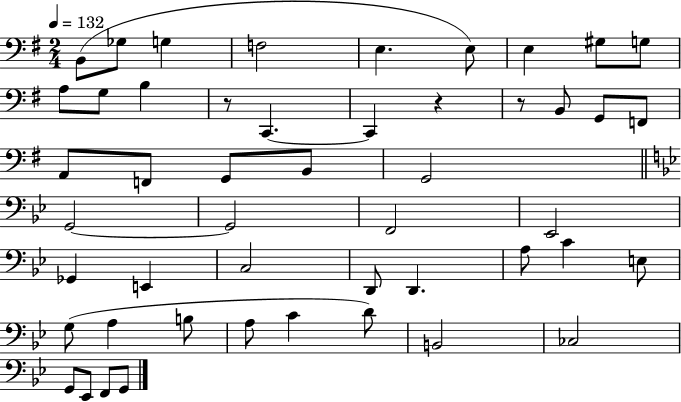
B2/e Gb3/e G3/q F3/h E3/q. E3/e E3/q G#3/e G3/e A3/e G3/e B3/q R/e C2/q. C2/q R/q R/e B2/e G2/e F2/e A2/e F2/e G2/e B2/e G2/h G2/h G2/h F2/h Eb2/h Gb2/q E2/q C3/h D2/e D2/q. A3/e C4/q E3/e G3/e A3/q B3/e A3/e C4/q D4/e B2/h Cb3/h G2/e Eb2/e F2/e G2/e